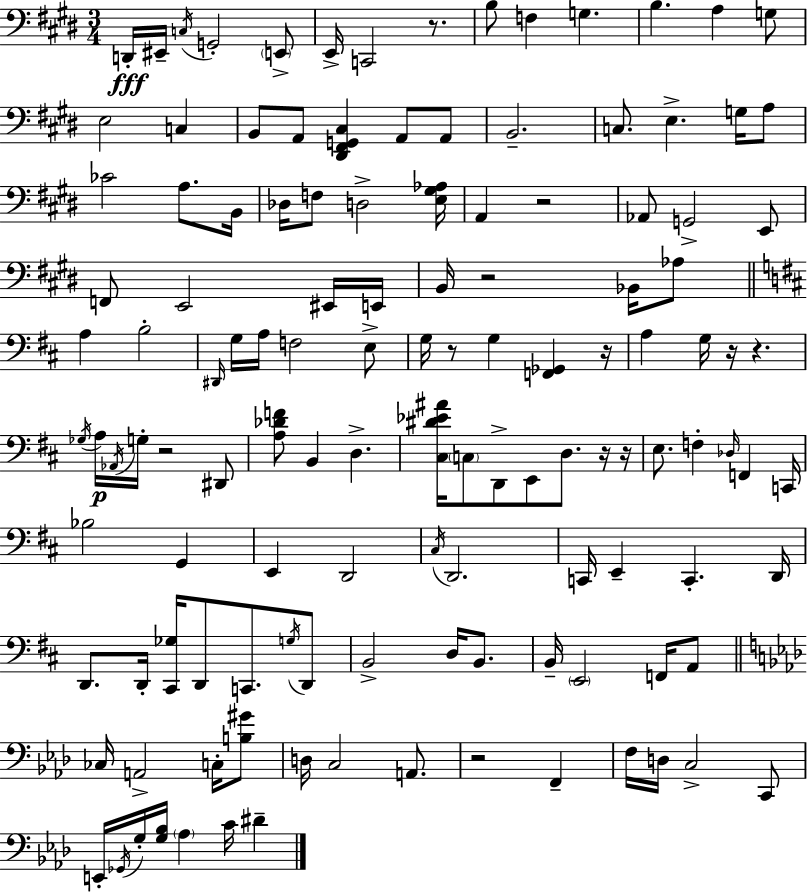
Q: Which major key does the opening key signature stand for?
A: E major